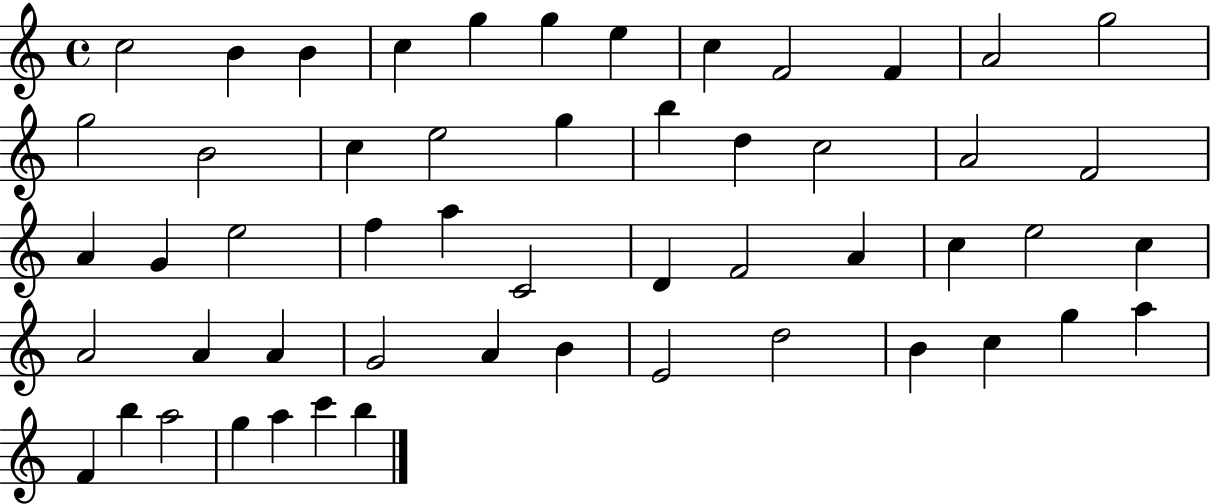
C5/h B4/q B4/q C5/q G5/q G5/q E5/q C5/q F4/h F4/q A4/h G5/h G5/h B4/h C5/q E5/h G5/q B5/q D5/q C5/h A4/h F4/h A4/q G4/q E5/h F5/q A5/q C4/h D4/q F4/h A4/q C5/q E5/h C5/q A4/h A4/q A4/q G4/h A4/q B4/q E4/h D5/h B4/q C5/q G5/q A5/q F4/q B5/q A5/h G5/q A5/q C6/q B5/q